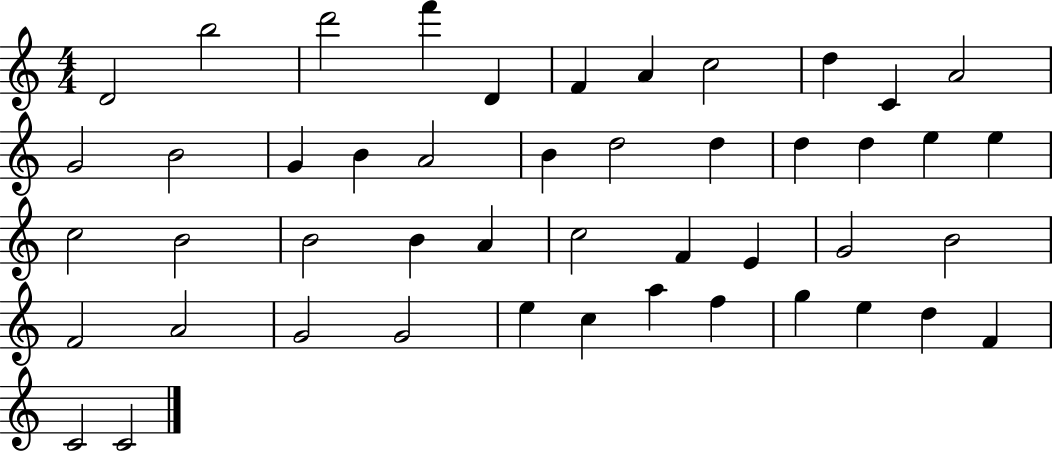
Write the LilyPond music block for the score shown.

{
  \clef treble
  \numericTimeSignature
  \time 4/4
  \key c \major
  d'2 b''2 | d'''2 f'''4 d'4 | f'4 a'4 c''2 | d''4 c'4 a'2 | \break g'2 b'2 | g'4 b'4 a'2 | b'4 d''2 d''4 | d''4 d''4 e''4 e''4 | \break c''2 b'2 | b'2 b'4 a'4 | c''2 f'4 e'4 | g'2 b'2 | \break f'2 a'2 | g'2 g'2 | e''4 c''4 a''4 f''4 | g''4 e''4 d''4 f'4 | \break c'2 c'2 | \bar "|."
}